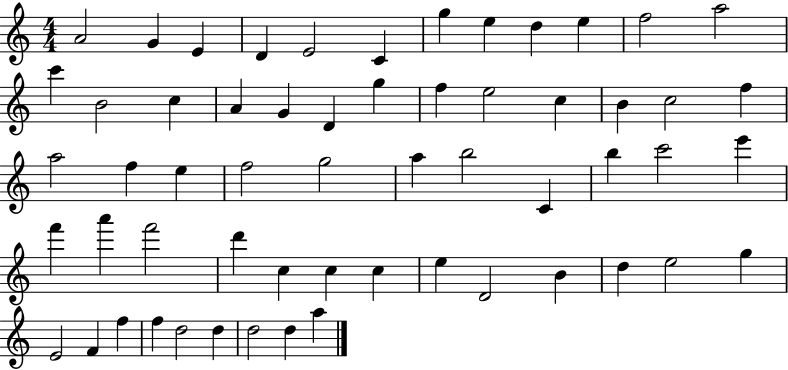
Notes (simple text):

A4/h G4/q E4/q D4/q E4/h C4/q G5/q E5/q D5/q E5/q F5/h A5/h C6/q B4/h C5/q A4/q G4/q D4/q G5/q F5/q E5/h C5/q B4/q C5/h F5/q A5/h F5/q E5/q F5/h G5/h A5/q B5/h C4/q B5/q C6/h E6/q F6/q A6/q F6/h D6/q C5/q C5/q C5/q E5/q D4/h B4/q D5/q E5/h G5/q E4/h F4/q F5/q F5/q D5/h D5/q D5/h D5/q A5/q